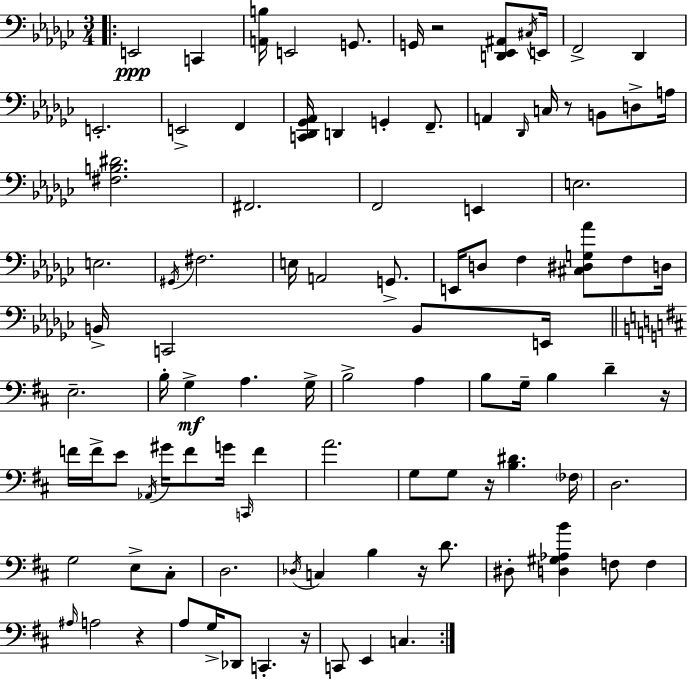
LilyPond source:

{
  \clef bass
  \numericTimeSignature
  \time 3/4
  \key ees \minor
  \repeat volta 2 { \bar ".|:" e,2\ppp c,4 | <a, b>16 e,2 g,8. | g,16 r2 <d, ees, ais,>8 \acciaccatura { cis16 } e,16 | f,2-> des,4 | \break e,2.-. | e,2-> f,4 | <c, des, ges, aes,>16 d,4 g,4-. f,8.-- | a,4 \grace { des,16 } c16 r8 b,8 d8-> a16 | \break <fis b dis'>2. | fis,2. | f,2 e,4 | e2. | \break e2. | \acciaccatura { gis,16 } fis2. | e16 a,2 g,8.-> | e,16 d8 f4 <cis dis g aes'>8 f8 d16 | \break b,16-> c,2 b,8 e,16 | \bar "||" \break \key d \major e2.-- | b16-. g4->\mf a4. g16-> | b2-> a4 | b8 g16-- b4 d'4-- r16 | \break f'16 f'16-> e'8 \acciaccatura { aes,16 } gis'16 f'8 g'16 \grace { c,16 } f'4 | a'2. | g8 g8 r16 <b dis'>4. \parenthesize fes16 | d2. | \break g2 e8-> cis8-. | d2. | \acciaccatura { des16 } c4 b4 r16 d'8. | dis8-. <d gis aes b'>4 f8 f4 | \break \grace { ais16 } a2 r4 | a8 g16-> des,8 c,4.-. r16 | c,8 e,4 c4. | }
}